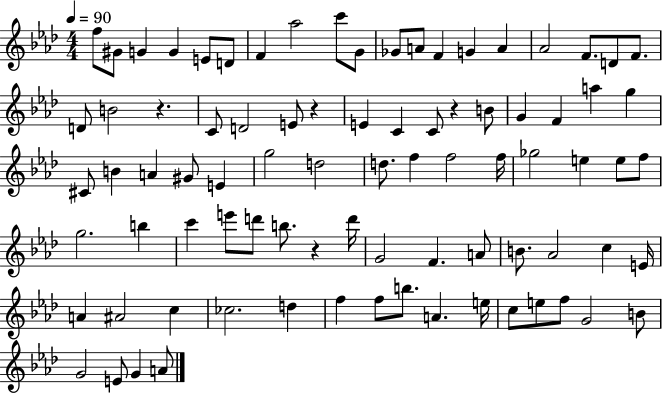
{
  \clef treble
  \numericTimeSignature
  \time 4/4
  \key aes \major
  \tempo 4 = 90
  f''8 gis'8 g'4 g'4 e'8 d'8 | f'4 aes''2 c'''8 g'8 | ges'8 a'8 f'4 g'4 a'4 | aes'2 f'8. d'8 f'8. | \break d'8 b'2 r4. | c'8 d'2 e'8 r4 | e'4 c'4 c'8 r4 b'8 | g'4 f'4 a''4 g''4 | \break cis'8 b'4 a'4 gis'8 e'4 | g''2 d''2 | d''8. f''4 f''2 f''16 | ges''2 e''4 e''8 f''8 | \break g''2. b''4 | c'''4 e'''8 d'''8 b''8. r4 d'''16 | g'2 f'4. a'8 | b'8. aes'2 c''4 e'16 | \break a'4 ais'2 c''4 | ces''2. d''4 | f''4 f''8 b''8. a'4. e''16 | c''8 e''8 f''8 g'2 b'8 | \break g'2 e'8 g'4 a'8 | \bar "|."
}